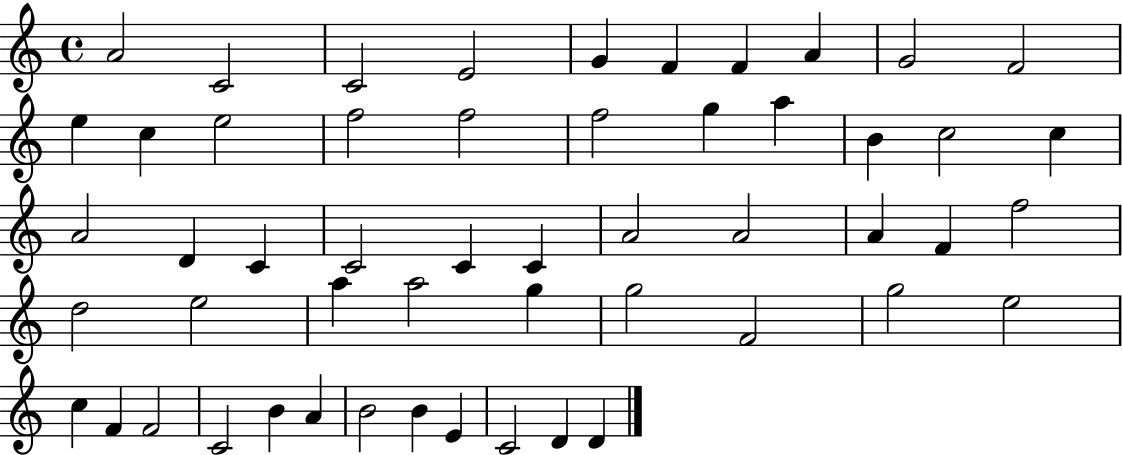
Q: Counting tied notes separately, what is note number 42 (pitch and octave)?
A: C5